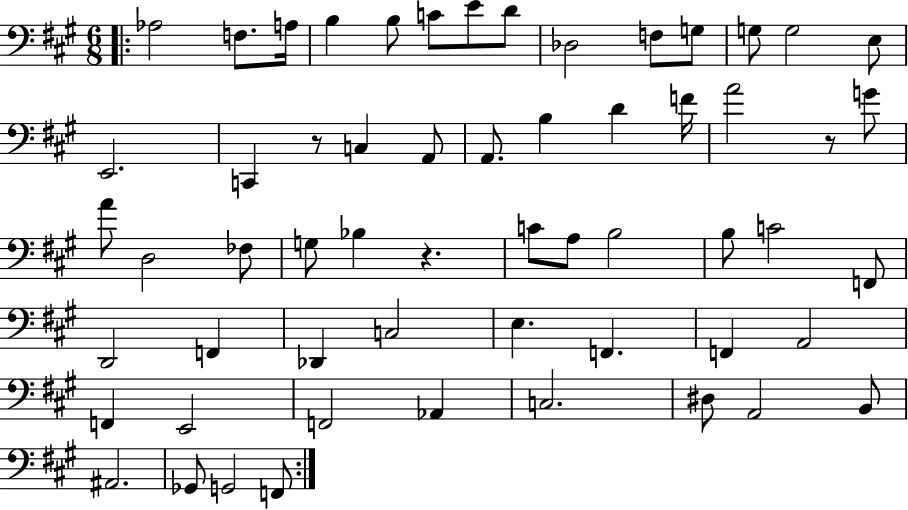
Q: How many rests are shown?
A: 3